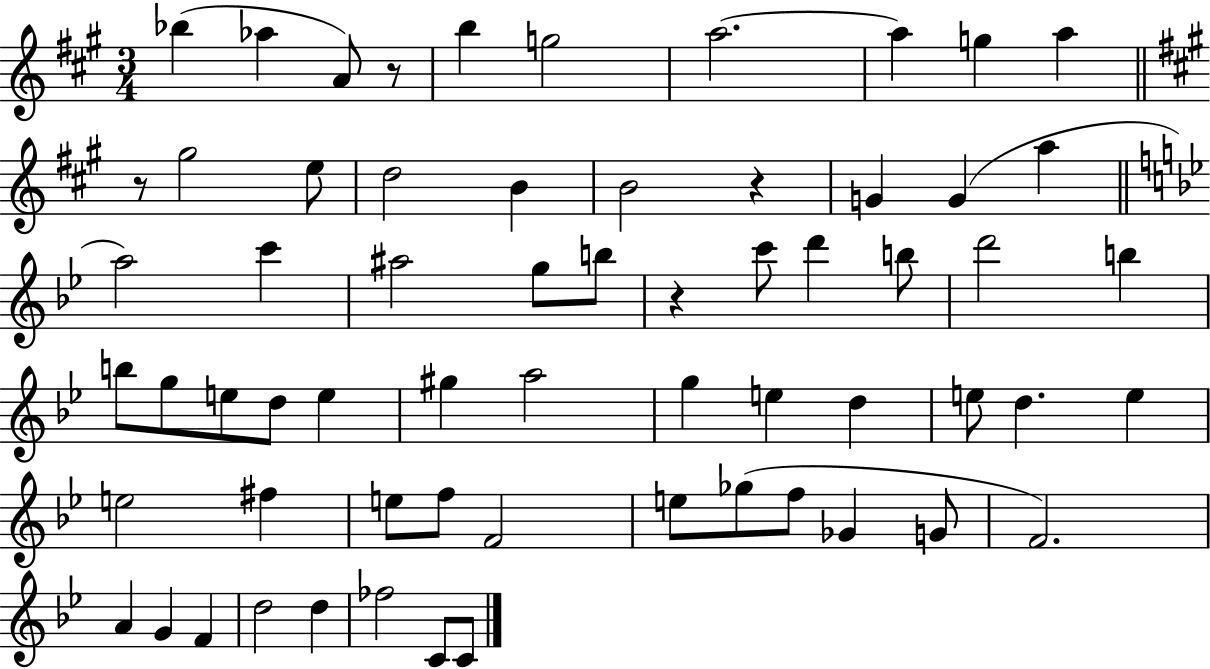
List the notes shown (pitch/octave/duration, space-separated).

Bb5/q Ab5/q A4/e R/e B5/q G5/h A5/h. A5/q G5/q A5/q R/e G#5/h E5/e D5/h B4/q B4/h R/q G4/q G4/q A5/q A5/h C6/q A#5/h G5/e B5/e R/q C6/e D6/q B5/e D6/h B5/q B5/e G5/e E5/e D5/e E5/q G#5/q A5/h G5/q E5/q D5/q E5/e D5/q. E5/q E5/h F#5/q E5/e F5/e F4/h E5/e Gb5/e F5/e Gb4/q G4/e F4/h. A4/q G4/q F4/q D5/h D5/q Fb5/h C4/e C4/e